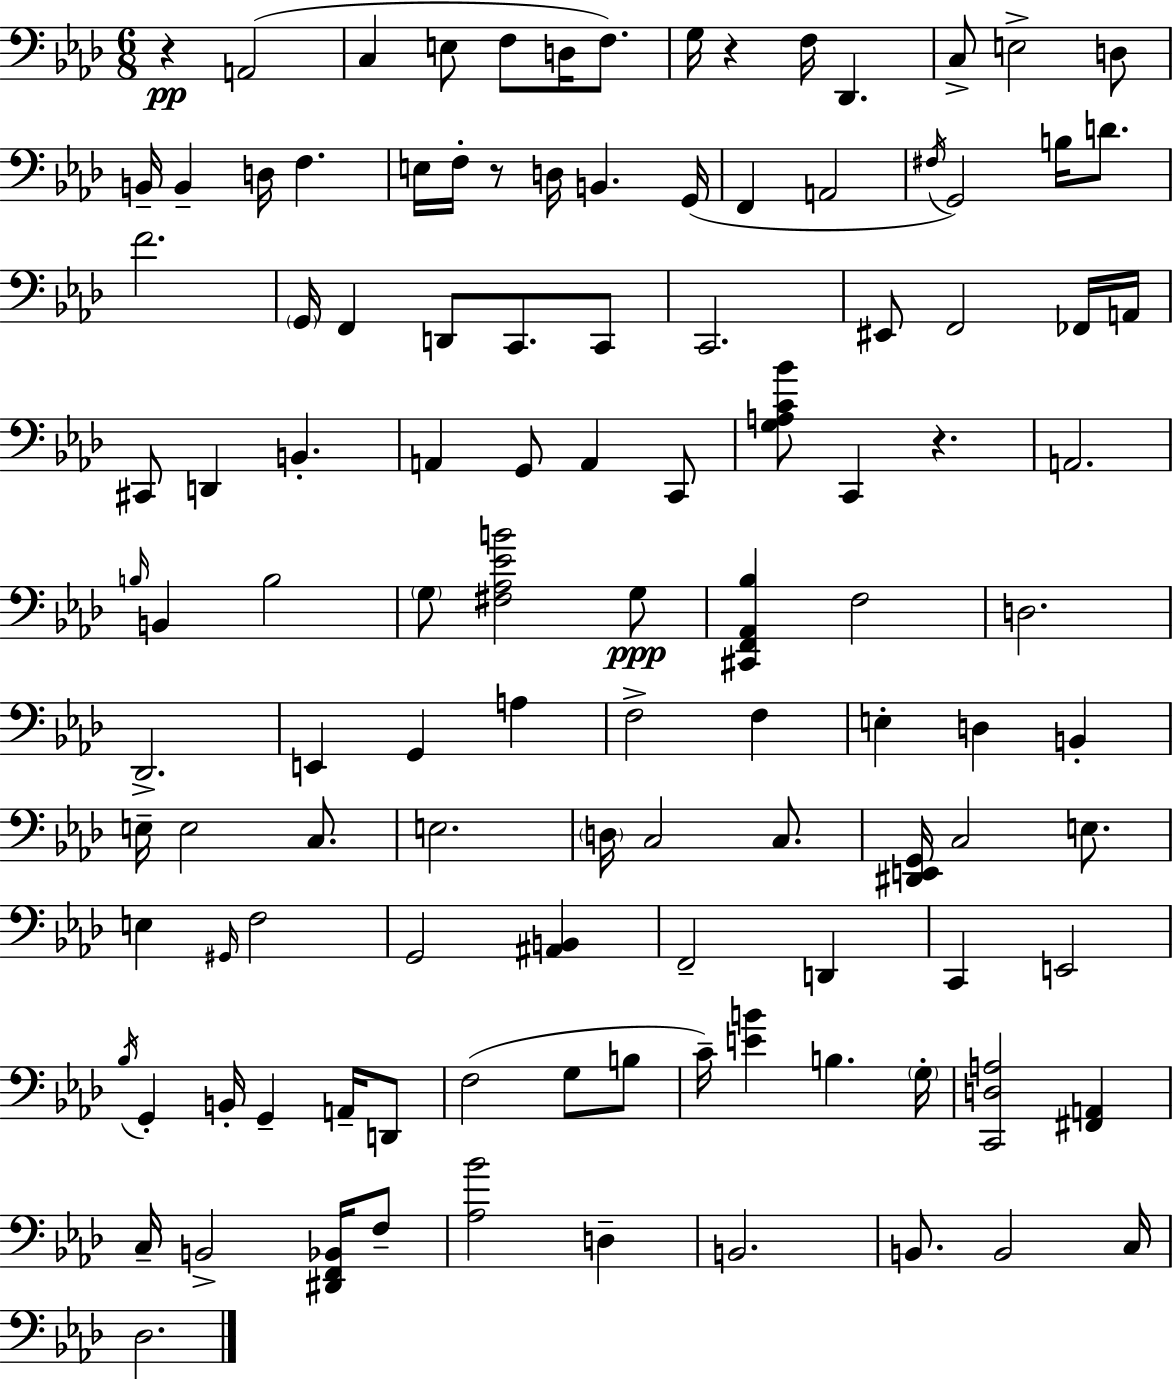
{
  \clef bass
  \numericTimeSignature
  \time 6/8
  \key aes \major
  r4\pp a,2( | c4 e8 f8 d16 f8.) | g16 r4 f16 des,4. | c8-> e2-> d8 | \break b,16-- b,4-- d16 f4. | e16 f16-. r8 d16 b,4. g,16( | f,4 a,2 | \acciaccatura { fis16 } g,2) b16 d'8. | \break f'2. | \parenthesize g,16 f,4 d,8 c,8. c,8 | c,2. | eis,8 f,2 fes,16 a,16 | \break cis,8 d,4 b,4.-. | a,4 g,8 a,4 c,8 | <g a c' bes'>8 c,4 r4. | a,2. | \break \grace { b16 } b,4 b2 | \parenthesize g8 <fis aes ees' b'>2 g8\ppp | <cis, f, aes, bes>4 f2 | d2. | \break des,2.-> | e,4 g,4 a4 | f2-> f4 | e4-. d4 b,4-. | \break e16-- e2 c8. | e2. | \parenthesize d16 c2 c8. | <dis, e, g,>16 c2 e8. | \break e4 \grace { gis,16 } f2 | g,2 <ais, b,>4 | f,2-- d,4 | c,4 e,2 | \break \acciaccatura { bes16 } g,4-. b,16-. g,4-- a,16-- d,8 | f2( g8 b8 | c'16--) <e' b'>4 b4. \parenthesize g16-. | <c, d a>2 <fis, a,>4 | \break c16-- b,2-> <dis, f, bes,>16 f8-- | <aes bes'>2 d4-- | b,2. | b,8. b,2 c16 | \break des2. | \bar "|."
}